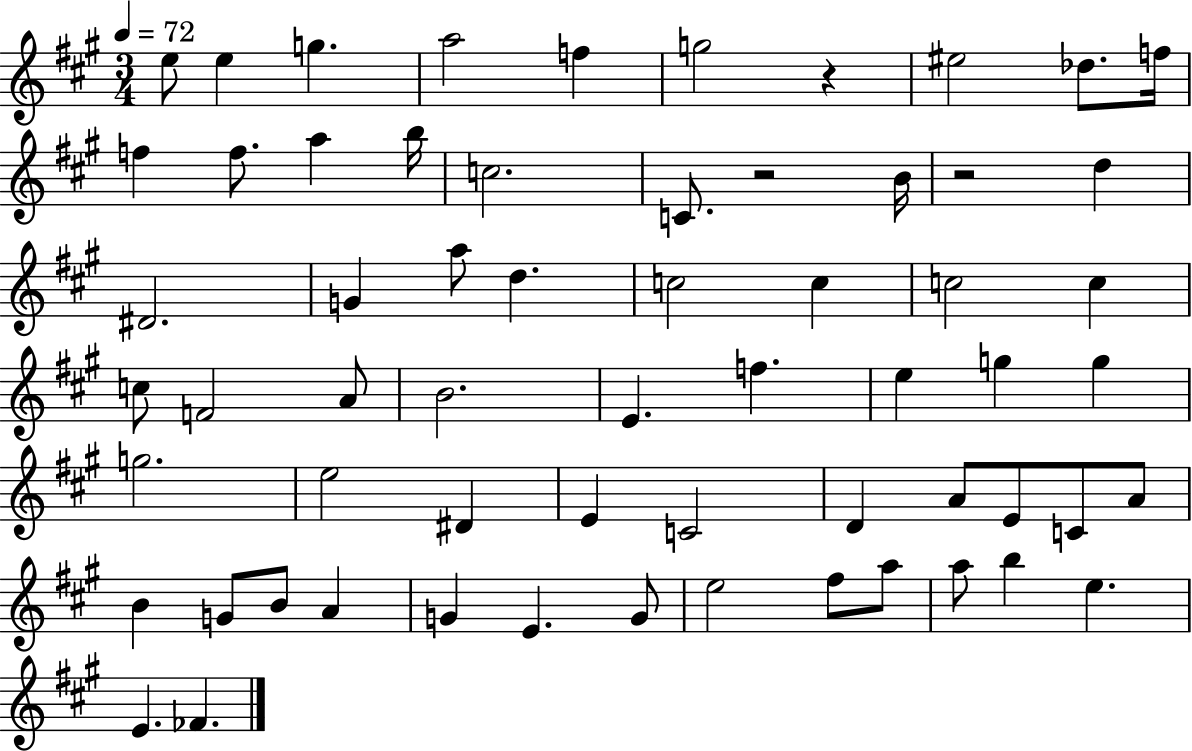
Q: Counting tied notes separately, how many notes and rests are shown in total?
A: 62